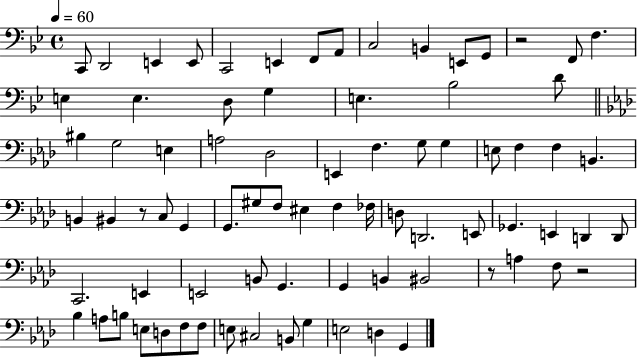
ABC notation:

X:1
T:
M:C
L:1/8
Q:1/4=60
K:Bb clef=bass
C,, D,,4 =E,,2 =E,, | C,,4 =E,,2 F,, A,, | C,4 =B,,2 =E,, G,, | z4 F,, F,3 |
=E,2 =E,3 D, G,2 | =E,3 B,4 D ||
K:Ab clef=bass
^B,2 G,4 =E,2 | =A,4 D,4 | =E,,2 F,3 G, G,2 | =E, F,2 F,2 =B,,3 |
=B,,2 ^B,,2 z C, G,,2 | G,,3/2 ^G, F, ^E,2 F,2 _F,/2 | =D, =D,,6 =E,, | _G,,3 =E,,2 =D,,2 =D,, |
C,,6 =E,,2 | =E,,4 =B,, G,,3 | G,,2 =B,,2 ^B,,4 | z =A,2 F, z4 |
B,2 =A, =B, =E, =D, F, F, | =E, ^C,4 =B,, G,2 | =E,4 =D,2 G,,2 |]